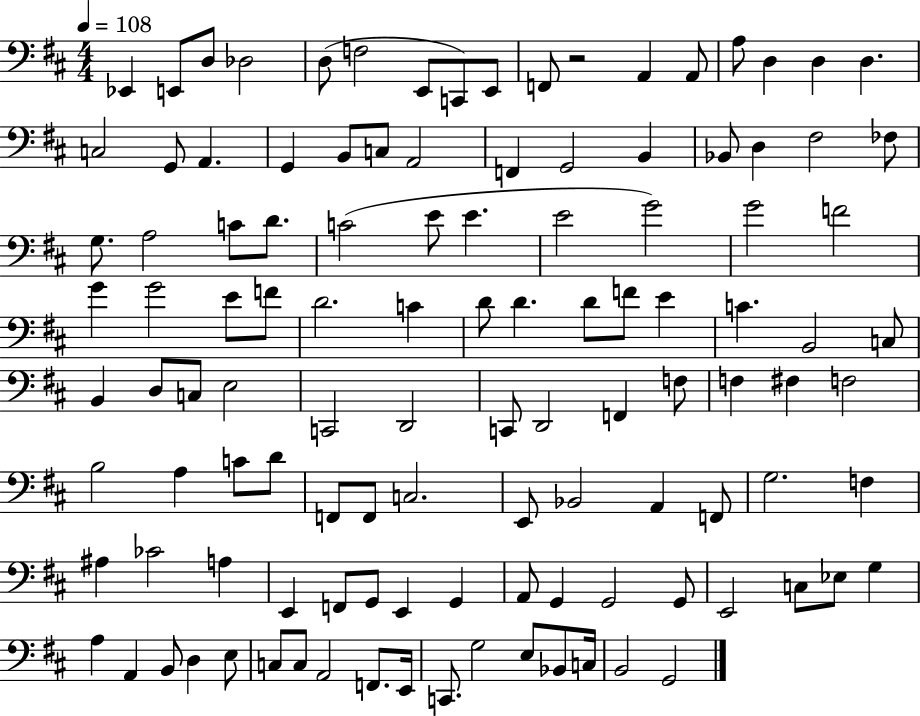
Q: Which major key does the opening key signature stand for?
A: D major